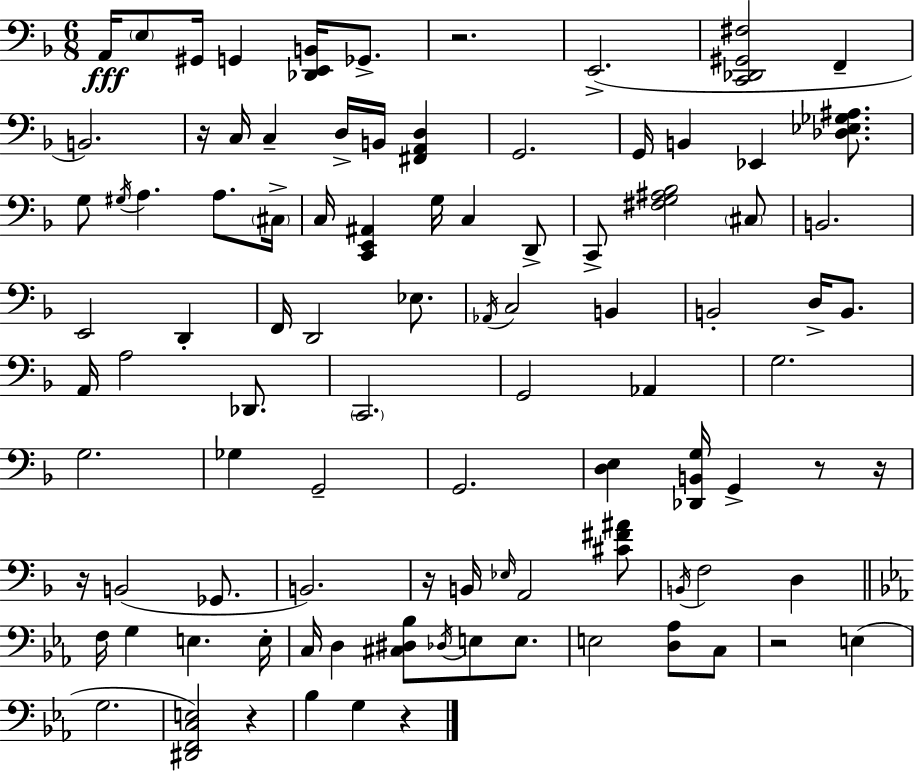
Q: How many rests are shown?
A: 9